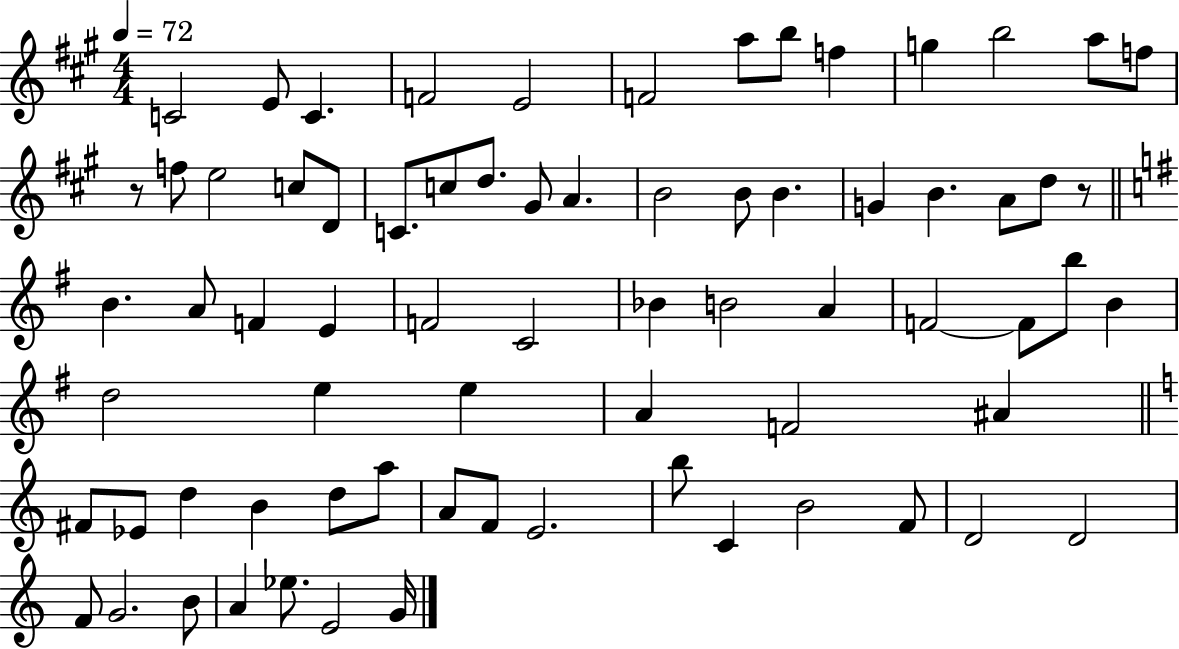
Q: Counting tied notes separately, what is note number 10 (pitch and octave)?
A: G5